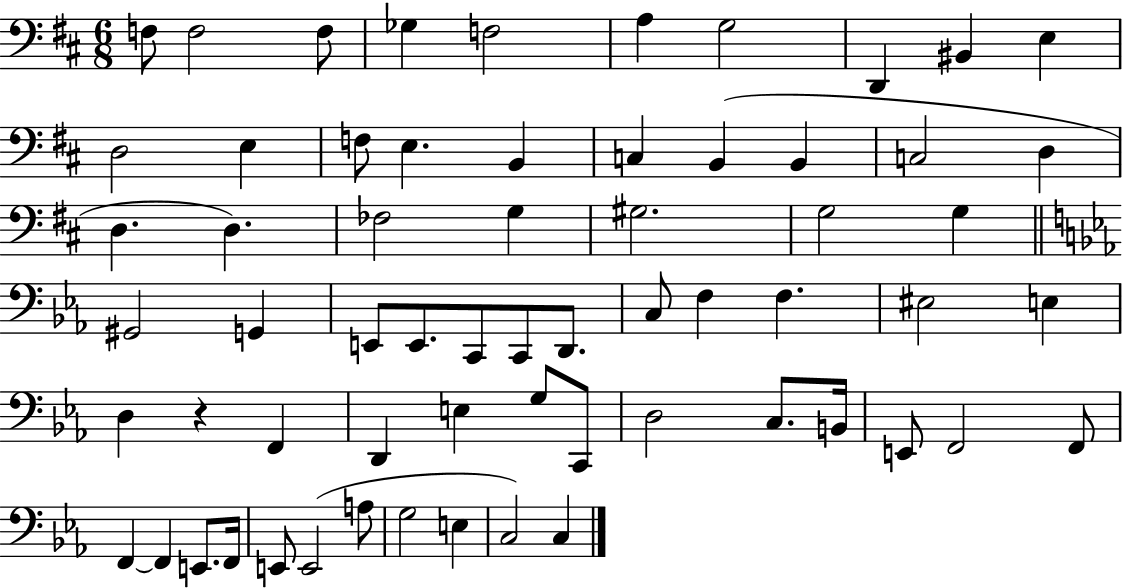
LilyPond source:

{
  \clef bass
  \numericTimeSignature
  \time 6/8
  \key d \major
  f8 f2 f8 | ges4 f2 | a4 g2 | d,4 bis,4 e4 | \break d2 e4 | f8 e4. b,4 | c4 b,4( b,4 | c2 d4 | \break d4. d4.) | fes2 g4 | gis2. | g2 g4 | \break \bar "||" \break \key ees \major gis,2 g,4 | e,8 e,8. c,8 c,8 d,8. | c8 f4 f4. | eis2 e4 | \break d4 r4 f,4 | d,4 e4 g8 c,8 | d2 c8. b,16 | e,8 f,2 f,8 | \break f,4~ f,4 e,8. f,16 | e,8 e,2( a8 | g2 e4 | c2) c4 | \break \bar "|."
}